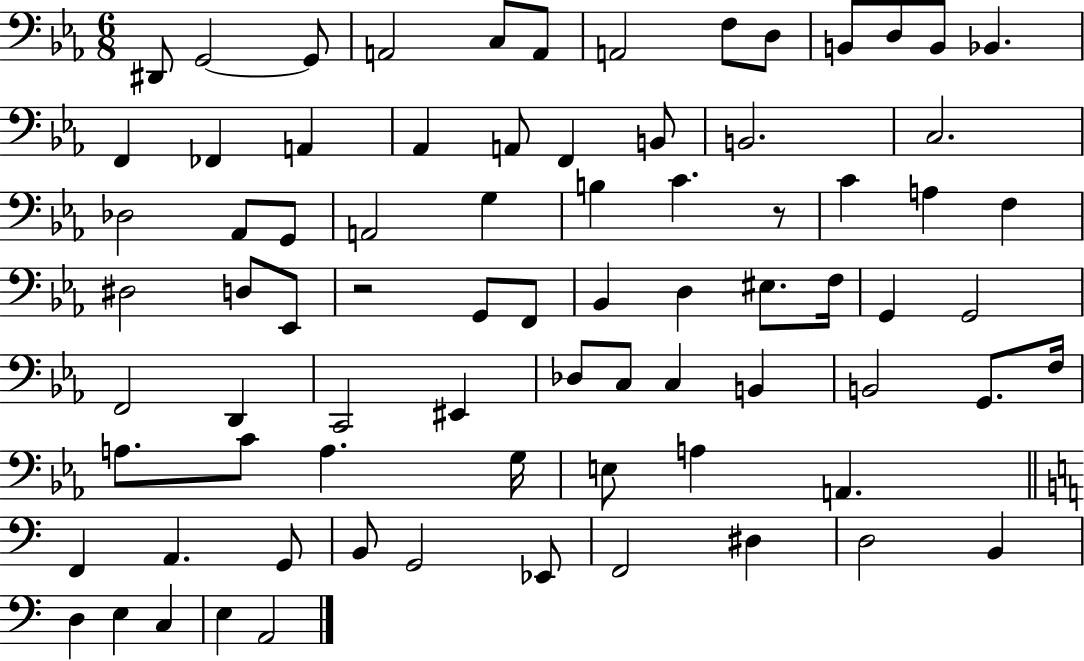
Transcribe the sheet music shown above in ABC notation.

X:1
T:
M:6/8
L:1/8
K:Eb clef=bass
^D,, G,,4- G,, | =A,,4 C, =A,, | =A,,4 F, D, | =B,, D, =B,, _B,,3 |
F,,2 _F,,2 =A,,2 | A,,2 =A,, F,,2 =B,, | =B,,6 | C,6 |
_D,4 A,, G,, | =A,,4 G,2 | =B,2 C3 z | C2 =A,2 F,2 |
^D,4 =D, E,, | z4 G,, F,, | B,,2 D,2 ^E,3/2 F,/2 | G,,2 G,,4 |
F,,4 D,,2 | C,,4 ^E,,2 | _D, C, C,2 =B,,2 | =B,,4 G,,3/2 F,/2 |
=A,3/2 C =A,3 G,/2 | =E, =A,2 =A,,3 ||
K:C clef=bass
F,,2 A,,3 G,, | B,, G,,4 _E,, | F,,4 ^D,2 | D,4 B,,2 |
D,2 E,2 C,2 | E,2 A,,4 |]